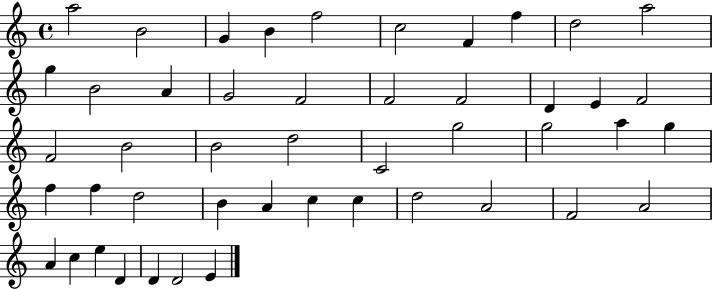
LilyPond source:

{
  \clef treble
  \time 4/4
  \defaultTimeSignature
  \key c \major
  a''2 b'2 | g'4 b'4 f''2 | c''2 f'4 f''4 | d''2 a''2 | \break g''4 b'2 a'4 | g'2 f'2 | f'2 f'2 | d'4 e'4 f'2 | \break f'2 b'2 | b'2 d''2 | c'2 g''2 | g''2 a''4 g''4 | \break f''4 f''4 d''2 | b'4 a'4 c''4 c''4 | d''2 a'2 | f'2 a'2 | \break a'4 c''4 e''4 d'4 | d'4 d'2 e'4 | \bar "|."
}